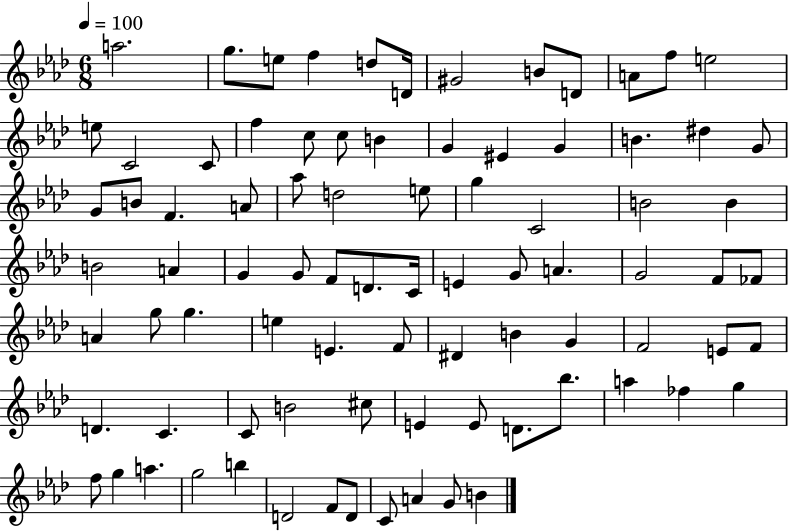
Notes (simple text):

A5/h. G5/e. E5/e F5/q D5/e D4/s G#4/h B4/e D4/e A4/e F5/e E5/h E5/e C4/h C4/e F5/q C5/e C5/e B4/q G4/q E#4/q G4/q B4/q. D#5/q G4/e G4/e B4/e F4/q. A4/e Ab5/e D5/h E5/e G5/q C4/h B4/h B4/q B4/h A4/q G4/q G4/e F4/e D4/e. C4/s E4/q G4/e A4/q. G4/h F4/e Fb4/e A4/q G5/e G5/q. E5/q E4/q. F4/e D#4/q B4/q G4/q F4/h E4/e F4/e D4/q. C4/q. C4/e B4/h C#5/e E4/q E4/e D4/e. Bb5/e. A5/q Fb5/q G5/q F5/e G5/q A5/q. G5/h B5/q D4/h F4/e D4/e C4/e A4/q G4/e B4/q